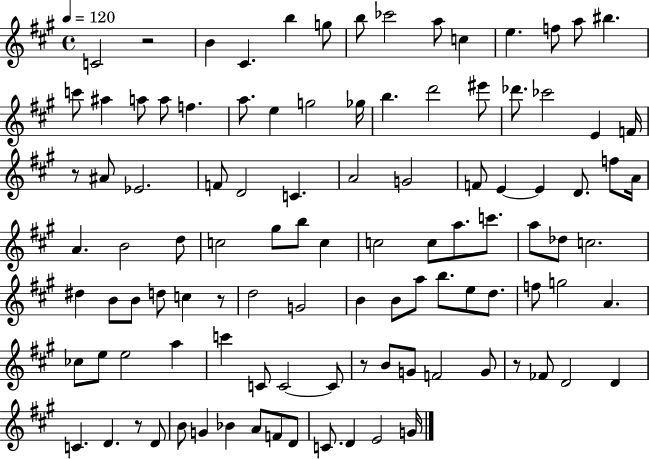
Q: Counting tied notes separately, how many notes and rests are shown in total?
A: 106